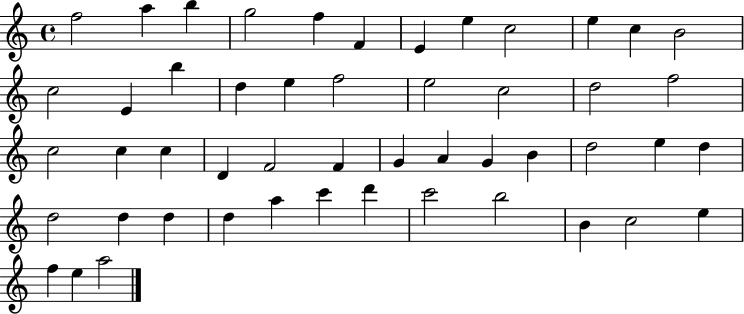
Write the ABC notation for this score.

X:1
T:
M:C
L:1/8
K:C
f4 a2 b2 | g4 f2 F2 | E2 e2 c4 | e2 c2 B4 |
c4 E2 b2 | d2 e2 f4 | e4 c4 | d4 f4 |
c4 c2 c2 | D2 F4 F2 | G2 A2 G2 B2 | d4 e2 d2 |
d4 d2 d2 | d2 a2 c'2 d'2 | c'4 b4 | B2 c4 e2 |
f2 e2 a4 |]